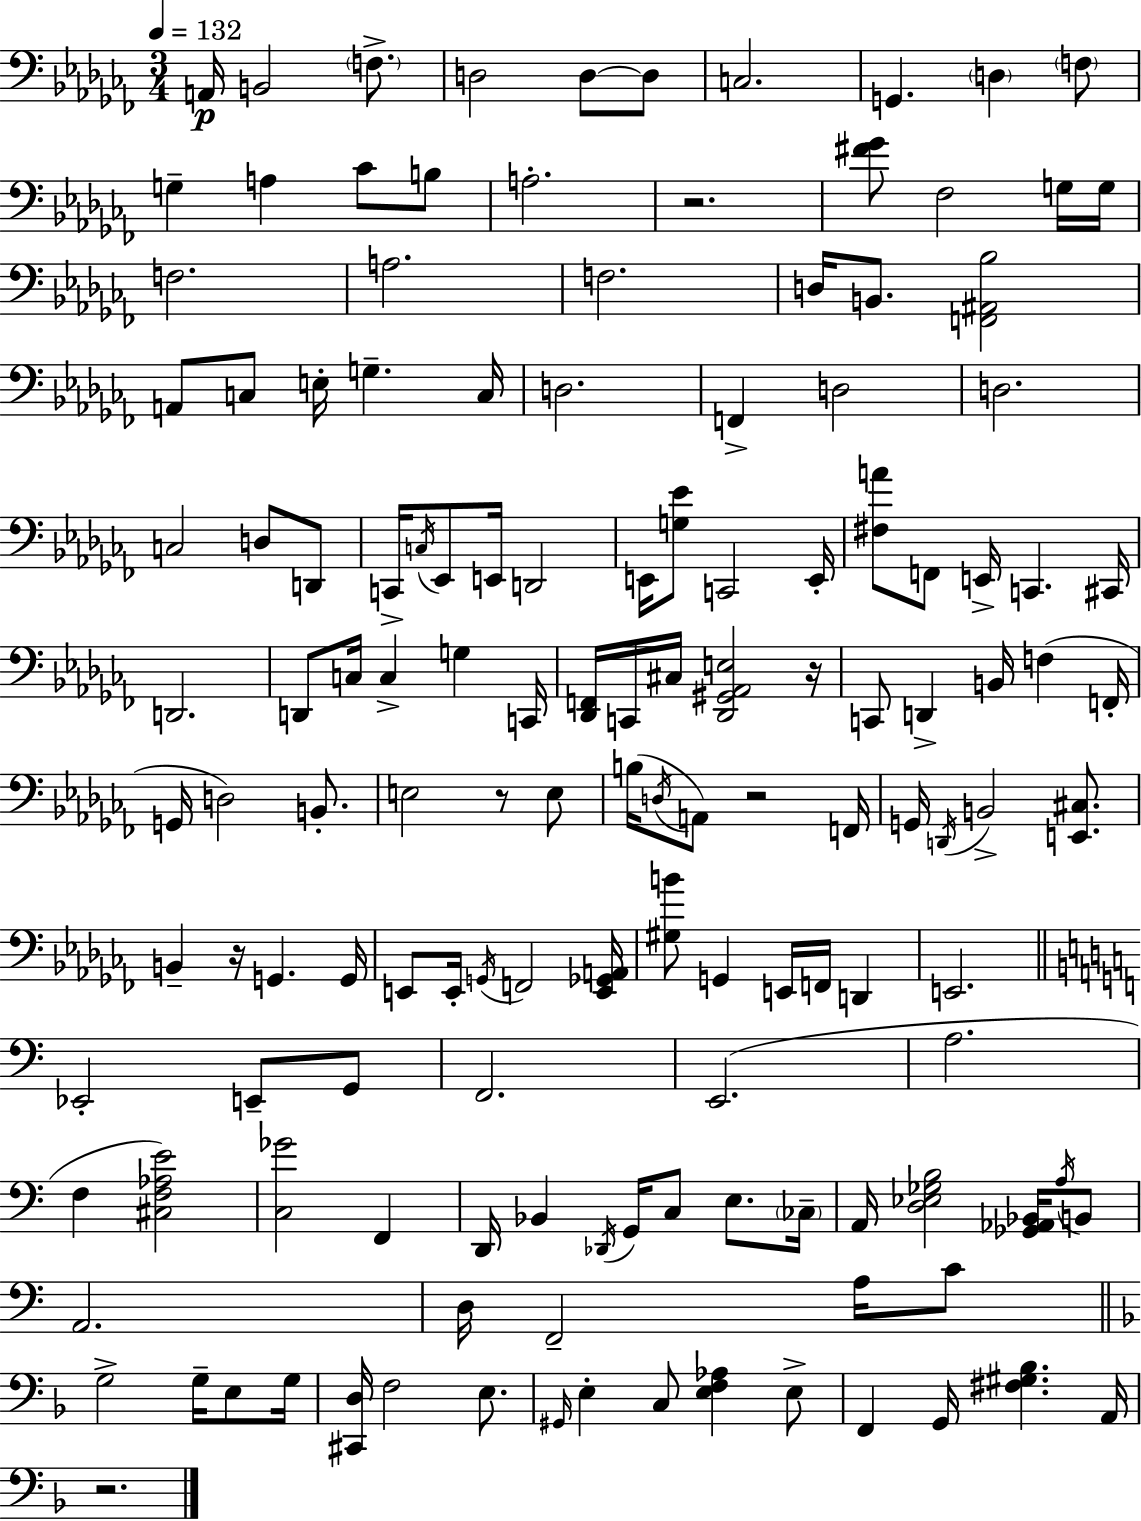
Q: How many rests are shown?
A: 6